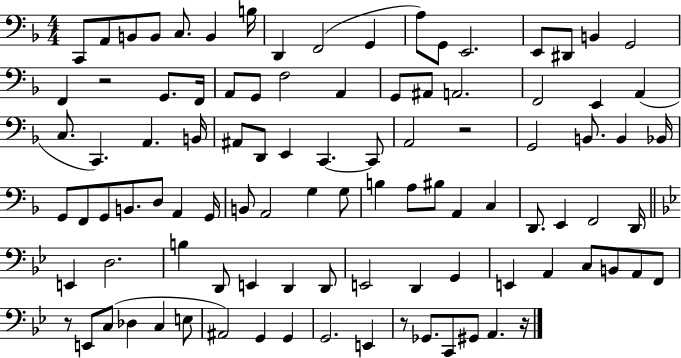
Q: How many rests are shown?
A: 5